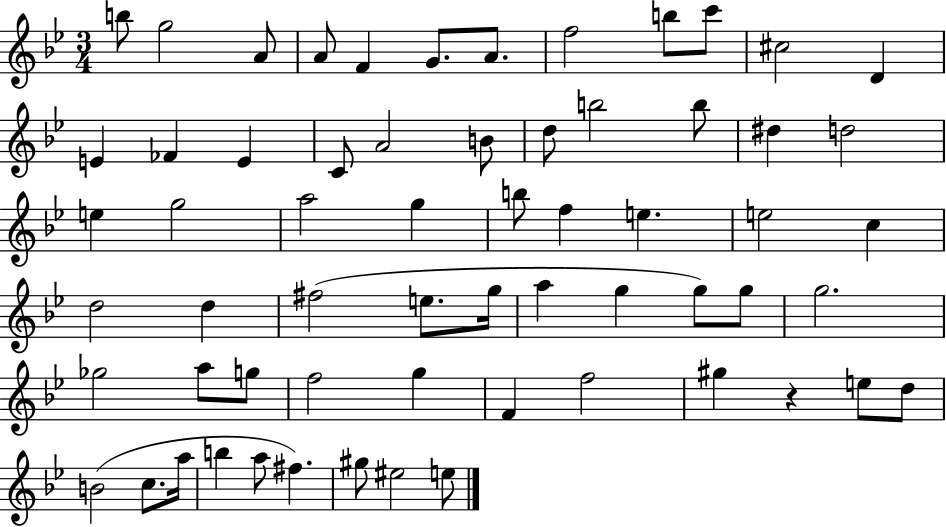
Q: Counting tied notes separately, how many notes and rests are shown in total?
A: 62